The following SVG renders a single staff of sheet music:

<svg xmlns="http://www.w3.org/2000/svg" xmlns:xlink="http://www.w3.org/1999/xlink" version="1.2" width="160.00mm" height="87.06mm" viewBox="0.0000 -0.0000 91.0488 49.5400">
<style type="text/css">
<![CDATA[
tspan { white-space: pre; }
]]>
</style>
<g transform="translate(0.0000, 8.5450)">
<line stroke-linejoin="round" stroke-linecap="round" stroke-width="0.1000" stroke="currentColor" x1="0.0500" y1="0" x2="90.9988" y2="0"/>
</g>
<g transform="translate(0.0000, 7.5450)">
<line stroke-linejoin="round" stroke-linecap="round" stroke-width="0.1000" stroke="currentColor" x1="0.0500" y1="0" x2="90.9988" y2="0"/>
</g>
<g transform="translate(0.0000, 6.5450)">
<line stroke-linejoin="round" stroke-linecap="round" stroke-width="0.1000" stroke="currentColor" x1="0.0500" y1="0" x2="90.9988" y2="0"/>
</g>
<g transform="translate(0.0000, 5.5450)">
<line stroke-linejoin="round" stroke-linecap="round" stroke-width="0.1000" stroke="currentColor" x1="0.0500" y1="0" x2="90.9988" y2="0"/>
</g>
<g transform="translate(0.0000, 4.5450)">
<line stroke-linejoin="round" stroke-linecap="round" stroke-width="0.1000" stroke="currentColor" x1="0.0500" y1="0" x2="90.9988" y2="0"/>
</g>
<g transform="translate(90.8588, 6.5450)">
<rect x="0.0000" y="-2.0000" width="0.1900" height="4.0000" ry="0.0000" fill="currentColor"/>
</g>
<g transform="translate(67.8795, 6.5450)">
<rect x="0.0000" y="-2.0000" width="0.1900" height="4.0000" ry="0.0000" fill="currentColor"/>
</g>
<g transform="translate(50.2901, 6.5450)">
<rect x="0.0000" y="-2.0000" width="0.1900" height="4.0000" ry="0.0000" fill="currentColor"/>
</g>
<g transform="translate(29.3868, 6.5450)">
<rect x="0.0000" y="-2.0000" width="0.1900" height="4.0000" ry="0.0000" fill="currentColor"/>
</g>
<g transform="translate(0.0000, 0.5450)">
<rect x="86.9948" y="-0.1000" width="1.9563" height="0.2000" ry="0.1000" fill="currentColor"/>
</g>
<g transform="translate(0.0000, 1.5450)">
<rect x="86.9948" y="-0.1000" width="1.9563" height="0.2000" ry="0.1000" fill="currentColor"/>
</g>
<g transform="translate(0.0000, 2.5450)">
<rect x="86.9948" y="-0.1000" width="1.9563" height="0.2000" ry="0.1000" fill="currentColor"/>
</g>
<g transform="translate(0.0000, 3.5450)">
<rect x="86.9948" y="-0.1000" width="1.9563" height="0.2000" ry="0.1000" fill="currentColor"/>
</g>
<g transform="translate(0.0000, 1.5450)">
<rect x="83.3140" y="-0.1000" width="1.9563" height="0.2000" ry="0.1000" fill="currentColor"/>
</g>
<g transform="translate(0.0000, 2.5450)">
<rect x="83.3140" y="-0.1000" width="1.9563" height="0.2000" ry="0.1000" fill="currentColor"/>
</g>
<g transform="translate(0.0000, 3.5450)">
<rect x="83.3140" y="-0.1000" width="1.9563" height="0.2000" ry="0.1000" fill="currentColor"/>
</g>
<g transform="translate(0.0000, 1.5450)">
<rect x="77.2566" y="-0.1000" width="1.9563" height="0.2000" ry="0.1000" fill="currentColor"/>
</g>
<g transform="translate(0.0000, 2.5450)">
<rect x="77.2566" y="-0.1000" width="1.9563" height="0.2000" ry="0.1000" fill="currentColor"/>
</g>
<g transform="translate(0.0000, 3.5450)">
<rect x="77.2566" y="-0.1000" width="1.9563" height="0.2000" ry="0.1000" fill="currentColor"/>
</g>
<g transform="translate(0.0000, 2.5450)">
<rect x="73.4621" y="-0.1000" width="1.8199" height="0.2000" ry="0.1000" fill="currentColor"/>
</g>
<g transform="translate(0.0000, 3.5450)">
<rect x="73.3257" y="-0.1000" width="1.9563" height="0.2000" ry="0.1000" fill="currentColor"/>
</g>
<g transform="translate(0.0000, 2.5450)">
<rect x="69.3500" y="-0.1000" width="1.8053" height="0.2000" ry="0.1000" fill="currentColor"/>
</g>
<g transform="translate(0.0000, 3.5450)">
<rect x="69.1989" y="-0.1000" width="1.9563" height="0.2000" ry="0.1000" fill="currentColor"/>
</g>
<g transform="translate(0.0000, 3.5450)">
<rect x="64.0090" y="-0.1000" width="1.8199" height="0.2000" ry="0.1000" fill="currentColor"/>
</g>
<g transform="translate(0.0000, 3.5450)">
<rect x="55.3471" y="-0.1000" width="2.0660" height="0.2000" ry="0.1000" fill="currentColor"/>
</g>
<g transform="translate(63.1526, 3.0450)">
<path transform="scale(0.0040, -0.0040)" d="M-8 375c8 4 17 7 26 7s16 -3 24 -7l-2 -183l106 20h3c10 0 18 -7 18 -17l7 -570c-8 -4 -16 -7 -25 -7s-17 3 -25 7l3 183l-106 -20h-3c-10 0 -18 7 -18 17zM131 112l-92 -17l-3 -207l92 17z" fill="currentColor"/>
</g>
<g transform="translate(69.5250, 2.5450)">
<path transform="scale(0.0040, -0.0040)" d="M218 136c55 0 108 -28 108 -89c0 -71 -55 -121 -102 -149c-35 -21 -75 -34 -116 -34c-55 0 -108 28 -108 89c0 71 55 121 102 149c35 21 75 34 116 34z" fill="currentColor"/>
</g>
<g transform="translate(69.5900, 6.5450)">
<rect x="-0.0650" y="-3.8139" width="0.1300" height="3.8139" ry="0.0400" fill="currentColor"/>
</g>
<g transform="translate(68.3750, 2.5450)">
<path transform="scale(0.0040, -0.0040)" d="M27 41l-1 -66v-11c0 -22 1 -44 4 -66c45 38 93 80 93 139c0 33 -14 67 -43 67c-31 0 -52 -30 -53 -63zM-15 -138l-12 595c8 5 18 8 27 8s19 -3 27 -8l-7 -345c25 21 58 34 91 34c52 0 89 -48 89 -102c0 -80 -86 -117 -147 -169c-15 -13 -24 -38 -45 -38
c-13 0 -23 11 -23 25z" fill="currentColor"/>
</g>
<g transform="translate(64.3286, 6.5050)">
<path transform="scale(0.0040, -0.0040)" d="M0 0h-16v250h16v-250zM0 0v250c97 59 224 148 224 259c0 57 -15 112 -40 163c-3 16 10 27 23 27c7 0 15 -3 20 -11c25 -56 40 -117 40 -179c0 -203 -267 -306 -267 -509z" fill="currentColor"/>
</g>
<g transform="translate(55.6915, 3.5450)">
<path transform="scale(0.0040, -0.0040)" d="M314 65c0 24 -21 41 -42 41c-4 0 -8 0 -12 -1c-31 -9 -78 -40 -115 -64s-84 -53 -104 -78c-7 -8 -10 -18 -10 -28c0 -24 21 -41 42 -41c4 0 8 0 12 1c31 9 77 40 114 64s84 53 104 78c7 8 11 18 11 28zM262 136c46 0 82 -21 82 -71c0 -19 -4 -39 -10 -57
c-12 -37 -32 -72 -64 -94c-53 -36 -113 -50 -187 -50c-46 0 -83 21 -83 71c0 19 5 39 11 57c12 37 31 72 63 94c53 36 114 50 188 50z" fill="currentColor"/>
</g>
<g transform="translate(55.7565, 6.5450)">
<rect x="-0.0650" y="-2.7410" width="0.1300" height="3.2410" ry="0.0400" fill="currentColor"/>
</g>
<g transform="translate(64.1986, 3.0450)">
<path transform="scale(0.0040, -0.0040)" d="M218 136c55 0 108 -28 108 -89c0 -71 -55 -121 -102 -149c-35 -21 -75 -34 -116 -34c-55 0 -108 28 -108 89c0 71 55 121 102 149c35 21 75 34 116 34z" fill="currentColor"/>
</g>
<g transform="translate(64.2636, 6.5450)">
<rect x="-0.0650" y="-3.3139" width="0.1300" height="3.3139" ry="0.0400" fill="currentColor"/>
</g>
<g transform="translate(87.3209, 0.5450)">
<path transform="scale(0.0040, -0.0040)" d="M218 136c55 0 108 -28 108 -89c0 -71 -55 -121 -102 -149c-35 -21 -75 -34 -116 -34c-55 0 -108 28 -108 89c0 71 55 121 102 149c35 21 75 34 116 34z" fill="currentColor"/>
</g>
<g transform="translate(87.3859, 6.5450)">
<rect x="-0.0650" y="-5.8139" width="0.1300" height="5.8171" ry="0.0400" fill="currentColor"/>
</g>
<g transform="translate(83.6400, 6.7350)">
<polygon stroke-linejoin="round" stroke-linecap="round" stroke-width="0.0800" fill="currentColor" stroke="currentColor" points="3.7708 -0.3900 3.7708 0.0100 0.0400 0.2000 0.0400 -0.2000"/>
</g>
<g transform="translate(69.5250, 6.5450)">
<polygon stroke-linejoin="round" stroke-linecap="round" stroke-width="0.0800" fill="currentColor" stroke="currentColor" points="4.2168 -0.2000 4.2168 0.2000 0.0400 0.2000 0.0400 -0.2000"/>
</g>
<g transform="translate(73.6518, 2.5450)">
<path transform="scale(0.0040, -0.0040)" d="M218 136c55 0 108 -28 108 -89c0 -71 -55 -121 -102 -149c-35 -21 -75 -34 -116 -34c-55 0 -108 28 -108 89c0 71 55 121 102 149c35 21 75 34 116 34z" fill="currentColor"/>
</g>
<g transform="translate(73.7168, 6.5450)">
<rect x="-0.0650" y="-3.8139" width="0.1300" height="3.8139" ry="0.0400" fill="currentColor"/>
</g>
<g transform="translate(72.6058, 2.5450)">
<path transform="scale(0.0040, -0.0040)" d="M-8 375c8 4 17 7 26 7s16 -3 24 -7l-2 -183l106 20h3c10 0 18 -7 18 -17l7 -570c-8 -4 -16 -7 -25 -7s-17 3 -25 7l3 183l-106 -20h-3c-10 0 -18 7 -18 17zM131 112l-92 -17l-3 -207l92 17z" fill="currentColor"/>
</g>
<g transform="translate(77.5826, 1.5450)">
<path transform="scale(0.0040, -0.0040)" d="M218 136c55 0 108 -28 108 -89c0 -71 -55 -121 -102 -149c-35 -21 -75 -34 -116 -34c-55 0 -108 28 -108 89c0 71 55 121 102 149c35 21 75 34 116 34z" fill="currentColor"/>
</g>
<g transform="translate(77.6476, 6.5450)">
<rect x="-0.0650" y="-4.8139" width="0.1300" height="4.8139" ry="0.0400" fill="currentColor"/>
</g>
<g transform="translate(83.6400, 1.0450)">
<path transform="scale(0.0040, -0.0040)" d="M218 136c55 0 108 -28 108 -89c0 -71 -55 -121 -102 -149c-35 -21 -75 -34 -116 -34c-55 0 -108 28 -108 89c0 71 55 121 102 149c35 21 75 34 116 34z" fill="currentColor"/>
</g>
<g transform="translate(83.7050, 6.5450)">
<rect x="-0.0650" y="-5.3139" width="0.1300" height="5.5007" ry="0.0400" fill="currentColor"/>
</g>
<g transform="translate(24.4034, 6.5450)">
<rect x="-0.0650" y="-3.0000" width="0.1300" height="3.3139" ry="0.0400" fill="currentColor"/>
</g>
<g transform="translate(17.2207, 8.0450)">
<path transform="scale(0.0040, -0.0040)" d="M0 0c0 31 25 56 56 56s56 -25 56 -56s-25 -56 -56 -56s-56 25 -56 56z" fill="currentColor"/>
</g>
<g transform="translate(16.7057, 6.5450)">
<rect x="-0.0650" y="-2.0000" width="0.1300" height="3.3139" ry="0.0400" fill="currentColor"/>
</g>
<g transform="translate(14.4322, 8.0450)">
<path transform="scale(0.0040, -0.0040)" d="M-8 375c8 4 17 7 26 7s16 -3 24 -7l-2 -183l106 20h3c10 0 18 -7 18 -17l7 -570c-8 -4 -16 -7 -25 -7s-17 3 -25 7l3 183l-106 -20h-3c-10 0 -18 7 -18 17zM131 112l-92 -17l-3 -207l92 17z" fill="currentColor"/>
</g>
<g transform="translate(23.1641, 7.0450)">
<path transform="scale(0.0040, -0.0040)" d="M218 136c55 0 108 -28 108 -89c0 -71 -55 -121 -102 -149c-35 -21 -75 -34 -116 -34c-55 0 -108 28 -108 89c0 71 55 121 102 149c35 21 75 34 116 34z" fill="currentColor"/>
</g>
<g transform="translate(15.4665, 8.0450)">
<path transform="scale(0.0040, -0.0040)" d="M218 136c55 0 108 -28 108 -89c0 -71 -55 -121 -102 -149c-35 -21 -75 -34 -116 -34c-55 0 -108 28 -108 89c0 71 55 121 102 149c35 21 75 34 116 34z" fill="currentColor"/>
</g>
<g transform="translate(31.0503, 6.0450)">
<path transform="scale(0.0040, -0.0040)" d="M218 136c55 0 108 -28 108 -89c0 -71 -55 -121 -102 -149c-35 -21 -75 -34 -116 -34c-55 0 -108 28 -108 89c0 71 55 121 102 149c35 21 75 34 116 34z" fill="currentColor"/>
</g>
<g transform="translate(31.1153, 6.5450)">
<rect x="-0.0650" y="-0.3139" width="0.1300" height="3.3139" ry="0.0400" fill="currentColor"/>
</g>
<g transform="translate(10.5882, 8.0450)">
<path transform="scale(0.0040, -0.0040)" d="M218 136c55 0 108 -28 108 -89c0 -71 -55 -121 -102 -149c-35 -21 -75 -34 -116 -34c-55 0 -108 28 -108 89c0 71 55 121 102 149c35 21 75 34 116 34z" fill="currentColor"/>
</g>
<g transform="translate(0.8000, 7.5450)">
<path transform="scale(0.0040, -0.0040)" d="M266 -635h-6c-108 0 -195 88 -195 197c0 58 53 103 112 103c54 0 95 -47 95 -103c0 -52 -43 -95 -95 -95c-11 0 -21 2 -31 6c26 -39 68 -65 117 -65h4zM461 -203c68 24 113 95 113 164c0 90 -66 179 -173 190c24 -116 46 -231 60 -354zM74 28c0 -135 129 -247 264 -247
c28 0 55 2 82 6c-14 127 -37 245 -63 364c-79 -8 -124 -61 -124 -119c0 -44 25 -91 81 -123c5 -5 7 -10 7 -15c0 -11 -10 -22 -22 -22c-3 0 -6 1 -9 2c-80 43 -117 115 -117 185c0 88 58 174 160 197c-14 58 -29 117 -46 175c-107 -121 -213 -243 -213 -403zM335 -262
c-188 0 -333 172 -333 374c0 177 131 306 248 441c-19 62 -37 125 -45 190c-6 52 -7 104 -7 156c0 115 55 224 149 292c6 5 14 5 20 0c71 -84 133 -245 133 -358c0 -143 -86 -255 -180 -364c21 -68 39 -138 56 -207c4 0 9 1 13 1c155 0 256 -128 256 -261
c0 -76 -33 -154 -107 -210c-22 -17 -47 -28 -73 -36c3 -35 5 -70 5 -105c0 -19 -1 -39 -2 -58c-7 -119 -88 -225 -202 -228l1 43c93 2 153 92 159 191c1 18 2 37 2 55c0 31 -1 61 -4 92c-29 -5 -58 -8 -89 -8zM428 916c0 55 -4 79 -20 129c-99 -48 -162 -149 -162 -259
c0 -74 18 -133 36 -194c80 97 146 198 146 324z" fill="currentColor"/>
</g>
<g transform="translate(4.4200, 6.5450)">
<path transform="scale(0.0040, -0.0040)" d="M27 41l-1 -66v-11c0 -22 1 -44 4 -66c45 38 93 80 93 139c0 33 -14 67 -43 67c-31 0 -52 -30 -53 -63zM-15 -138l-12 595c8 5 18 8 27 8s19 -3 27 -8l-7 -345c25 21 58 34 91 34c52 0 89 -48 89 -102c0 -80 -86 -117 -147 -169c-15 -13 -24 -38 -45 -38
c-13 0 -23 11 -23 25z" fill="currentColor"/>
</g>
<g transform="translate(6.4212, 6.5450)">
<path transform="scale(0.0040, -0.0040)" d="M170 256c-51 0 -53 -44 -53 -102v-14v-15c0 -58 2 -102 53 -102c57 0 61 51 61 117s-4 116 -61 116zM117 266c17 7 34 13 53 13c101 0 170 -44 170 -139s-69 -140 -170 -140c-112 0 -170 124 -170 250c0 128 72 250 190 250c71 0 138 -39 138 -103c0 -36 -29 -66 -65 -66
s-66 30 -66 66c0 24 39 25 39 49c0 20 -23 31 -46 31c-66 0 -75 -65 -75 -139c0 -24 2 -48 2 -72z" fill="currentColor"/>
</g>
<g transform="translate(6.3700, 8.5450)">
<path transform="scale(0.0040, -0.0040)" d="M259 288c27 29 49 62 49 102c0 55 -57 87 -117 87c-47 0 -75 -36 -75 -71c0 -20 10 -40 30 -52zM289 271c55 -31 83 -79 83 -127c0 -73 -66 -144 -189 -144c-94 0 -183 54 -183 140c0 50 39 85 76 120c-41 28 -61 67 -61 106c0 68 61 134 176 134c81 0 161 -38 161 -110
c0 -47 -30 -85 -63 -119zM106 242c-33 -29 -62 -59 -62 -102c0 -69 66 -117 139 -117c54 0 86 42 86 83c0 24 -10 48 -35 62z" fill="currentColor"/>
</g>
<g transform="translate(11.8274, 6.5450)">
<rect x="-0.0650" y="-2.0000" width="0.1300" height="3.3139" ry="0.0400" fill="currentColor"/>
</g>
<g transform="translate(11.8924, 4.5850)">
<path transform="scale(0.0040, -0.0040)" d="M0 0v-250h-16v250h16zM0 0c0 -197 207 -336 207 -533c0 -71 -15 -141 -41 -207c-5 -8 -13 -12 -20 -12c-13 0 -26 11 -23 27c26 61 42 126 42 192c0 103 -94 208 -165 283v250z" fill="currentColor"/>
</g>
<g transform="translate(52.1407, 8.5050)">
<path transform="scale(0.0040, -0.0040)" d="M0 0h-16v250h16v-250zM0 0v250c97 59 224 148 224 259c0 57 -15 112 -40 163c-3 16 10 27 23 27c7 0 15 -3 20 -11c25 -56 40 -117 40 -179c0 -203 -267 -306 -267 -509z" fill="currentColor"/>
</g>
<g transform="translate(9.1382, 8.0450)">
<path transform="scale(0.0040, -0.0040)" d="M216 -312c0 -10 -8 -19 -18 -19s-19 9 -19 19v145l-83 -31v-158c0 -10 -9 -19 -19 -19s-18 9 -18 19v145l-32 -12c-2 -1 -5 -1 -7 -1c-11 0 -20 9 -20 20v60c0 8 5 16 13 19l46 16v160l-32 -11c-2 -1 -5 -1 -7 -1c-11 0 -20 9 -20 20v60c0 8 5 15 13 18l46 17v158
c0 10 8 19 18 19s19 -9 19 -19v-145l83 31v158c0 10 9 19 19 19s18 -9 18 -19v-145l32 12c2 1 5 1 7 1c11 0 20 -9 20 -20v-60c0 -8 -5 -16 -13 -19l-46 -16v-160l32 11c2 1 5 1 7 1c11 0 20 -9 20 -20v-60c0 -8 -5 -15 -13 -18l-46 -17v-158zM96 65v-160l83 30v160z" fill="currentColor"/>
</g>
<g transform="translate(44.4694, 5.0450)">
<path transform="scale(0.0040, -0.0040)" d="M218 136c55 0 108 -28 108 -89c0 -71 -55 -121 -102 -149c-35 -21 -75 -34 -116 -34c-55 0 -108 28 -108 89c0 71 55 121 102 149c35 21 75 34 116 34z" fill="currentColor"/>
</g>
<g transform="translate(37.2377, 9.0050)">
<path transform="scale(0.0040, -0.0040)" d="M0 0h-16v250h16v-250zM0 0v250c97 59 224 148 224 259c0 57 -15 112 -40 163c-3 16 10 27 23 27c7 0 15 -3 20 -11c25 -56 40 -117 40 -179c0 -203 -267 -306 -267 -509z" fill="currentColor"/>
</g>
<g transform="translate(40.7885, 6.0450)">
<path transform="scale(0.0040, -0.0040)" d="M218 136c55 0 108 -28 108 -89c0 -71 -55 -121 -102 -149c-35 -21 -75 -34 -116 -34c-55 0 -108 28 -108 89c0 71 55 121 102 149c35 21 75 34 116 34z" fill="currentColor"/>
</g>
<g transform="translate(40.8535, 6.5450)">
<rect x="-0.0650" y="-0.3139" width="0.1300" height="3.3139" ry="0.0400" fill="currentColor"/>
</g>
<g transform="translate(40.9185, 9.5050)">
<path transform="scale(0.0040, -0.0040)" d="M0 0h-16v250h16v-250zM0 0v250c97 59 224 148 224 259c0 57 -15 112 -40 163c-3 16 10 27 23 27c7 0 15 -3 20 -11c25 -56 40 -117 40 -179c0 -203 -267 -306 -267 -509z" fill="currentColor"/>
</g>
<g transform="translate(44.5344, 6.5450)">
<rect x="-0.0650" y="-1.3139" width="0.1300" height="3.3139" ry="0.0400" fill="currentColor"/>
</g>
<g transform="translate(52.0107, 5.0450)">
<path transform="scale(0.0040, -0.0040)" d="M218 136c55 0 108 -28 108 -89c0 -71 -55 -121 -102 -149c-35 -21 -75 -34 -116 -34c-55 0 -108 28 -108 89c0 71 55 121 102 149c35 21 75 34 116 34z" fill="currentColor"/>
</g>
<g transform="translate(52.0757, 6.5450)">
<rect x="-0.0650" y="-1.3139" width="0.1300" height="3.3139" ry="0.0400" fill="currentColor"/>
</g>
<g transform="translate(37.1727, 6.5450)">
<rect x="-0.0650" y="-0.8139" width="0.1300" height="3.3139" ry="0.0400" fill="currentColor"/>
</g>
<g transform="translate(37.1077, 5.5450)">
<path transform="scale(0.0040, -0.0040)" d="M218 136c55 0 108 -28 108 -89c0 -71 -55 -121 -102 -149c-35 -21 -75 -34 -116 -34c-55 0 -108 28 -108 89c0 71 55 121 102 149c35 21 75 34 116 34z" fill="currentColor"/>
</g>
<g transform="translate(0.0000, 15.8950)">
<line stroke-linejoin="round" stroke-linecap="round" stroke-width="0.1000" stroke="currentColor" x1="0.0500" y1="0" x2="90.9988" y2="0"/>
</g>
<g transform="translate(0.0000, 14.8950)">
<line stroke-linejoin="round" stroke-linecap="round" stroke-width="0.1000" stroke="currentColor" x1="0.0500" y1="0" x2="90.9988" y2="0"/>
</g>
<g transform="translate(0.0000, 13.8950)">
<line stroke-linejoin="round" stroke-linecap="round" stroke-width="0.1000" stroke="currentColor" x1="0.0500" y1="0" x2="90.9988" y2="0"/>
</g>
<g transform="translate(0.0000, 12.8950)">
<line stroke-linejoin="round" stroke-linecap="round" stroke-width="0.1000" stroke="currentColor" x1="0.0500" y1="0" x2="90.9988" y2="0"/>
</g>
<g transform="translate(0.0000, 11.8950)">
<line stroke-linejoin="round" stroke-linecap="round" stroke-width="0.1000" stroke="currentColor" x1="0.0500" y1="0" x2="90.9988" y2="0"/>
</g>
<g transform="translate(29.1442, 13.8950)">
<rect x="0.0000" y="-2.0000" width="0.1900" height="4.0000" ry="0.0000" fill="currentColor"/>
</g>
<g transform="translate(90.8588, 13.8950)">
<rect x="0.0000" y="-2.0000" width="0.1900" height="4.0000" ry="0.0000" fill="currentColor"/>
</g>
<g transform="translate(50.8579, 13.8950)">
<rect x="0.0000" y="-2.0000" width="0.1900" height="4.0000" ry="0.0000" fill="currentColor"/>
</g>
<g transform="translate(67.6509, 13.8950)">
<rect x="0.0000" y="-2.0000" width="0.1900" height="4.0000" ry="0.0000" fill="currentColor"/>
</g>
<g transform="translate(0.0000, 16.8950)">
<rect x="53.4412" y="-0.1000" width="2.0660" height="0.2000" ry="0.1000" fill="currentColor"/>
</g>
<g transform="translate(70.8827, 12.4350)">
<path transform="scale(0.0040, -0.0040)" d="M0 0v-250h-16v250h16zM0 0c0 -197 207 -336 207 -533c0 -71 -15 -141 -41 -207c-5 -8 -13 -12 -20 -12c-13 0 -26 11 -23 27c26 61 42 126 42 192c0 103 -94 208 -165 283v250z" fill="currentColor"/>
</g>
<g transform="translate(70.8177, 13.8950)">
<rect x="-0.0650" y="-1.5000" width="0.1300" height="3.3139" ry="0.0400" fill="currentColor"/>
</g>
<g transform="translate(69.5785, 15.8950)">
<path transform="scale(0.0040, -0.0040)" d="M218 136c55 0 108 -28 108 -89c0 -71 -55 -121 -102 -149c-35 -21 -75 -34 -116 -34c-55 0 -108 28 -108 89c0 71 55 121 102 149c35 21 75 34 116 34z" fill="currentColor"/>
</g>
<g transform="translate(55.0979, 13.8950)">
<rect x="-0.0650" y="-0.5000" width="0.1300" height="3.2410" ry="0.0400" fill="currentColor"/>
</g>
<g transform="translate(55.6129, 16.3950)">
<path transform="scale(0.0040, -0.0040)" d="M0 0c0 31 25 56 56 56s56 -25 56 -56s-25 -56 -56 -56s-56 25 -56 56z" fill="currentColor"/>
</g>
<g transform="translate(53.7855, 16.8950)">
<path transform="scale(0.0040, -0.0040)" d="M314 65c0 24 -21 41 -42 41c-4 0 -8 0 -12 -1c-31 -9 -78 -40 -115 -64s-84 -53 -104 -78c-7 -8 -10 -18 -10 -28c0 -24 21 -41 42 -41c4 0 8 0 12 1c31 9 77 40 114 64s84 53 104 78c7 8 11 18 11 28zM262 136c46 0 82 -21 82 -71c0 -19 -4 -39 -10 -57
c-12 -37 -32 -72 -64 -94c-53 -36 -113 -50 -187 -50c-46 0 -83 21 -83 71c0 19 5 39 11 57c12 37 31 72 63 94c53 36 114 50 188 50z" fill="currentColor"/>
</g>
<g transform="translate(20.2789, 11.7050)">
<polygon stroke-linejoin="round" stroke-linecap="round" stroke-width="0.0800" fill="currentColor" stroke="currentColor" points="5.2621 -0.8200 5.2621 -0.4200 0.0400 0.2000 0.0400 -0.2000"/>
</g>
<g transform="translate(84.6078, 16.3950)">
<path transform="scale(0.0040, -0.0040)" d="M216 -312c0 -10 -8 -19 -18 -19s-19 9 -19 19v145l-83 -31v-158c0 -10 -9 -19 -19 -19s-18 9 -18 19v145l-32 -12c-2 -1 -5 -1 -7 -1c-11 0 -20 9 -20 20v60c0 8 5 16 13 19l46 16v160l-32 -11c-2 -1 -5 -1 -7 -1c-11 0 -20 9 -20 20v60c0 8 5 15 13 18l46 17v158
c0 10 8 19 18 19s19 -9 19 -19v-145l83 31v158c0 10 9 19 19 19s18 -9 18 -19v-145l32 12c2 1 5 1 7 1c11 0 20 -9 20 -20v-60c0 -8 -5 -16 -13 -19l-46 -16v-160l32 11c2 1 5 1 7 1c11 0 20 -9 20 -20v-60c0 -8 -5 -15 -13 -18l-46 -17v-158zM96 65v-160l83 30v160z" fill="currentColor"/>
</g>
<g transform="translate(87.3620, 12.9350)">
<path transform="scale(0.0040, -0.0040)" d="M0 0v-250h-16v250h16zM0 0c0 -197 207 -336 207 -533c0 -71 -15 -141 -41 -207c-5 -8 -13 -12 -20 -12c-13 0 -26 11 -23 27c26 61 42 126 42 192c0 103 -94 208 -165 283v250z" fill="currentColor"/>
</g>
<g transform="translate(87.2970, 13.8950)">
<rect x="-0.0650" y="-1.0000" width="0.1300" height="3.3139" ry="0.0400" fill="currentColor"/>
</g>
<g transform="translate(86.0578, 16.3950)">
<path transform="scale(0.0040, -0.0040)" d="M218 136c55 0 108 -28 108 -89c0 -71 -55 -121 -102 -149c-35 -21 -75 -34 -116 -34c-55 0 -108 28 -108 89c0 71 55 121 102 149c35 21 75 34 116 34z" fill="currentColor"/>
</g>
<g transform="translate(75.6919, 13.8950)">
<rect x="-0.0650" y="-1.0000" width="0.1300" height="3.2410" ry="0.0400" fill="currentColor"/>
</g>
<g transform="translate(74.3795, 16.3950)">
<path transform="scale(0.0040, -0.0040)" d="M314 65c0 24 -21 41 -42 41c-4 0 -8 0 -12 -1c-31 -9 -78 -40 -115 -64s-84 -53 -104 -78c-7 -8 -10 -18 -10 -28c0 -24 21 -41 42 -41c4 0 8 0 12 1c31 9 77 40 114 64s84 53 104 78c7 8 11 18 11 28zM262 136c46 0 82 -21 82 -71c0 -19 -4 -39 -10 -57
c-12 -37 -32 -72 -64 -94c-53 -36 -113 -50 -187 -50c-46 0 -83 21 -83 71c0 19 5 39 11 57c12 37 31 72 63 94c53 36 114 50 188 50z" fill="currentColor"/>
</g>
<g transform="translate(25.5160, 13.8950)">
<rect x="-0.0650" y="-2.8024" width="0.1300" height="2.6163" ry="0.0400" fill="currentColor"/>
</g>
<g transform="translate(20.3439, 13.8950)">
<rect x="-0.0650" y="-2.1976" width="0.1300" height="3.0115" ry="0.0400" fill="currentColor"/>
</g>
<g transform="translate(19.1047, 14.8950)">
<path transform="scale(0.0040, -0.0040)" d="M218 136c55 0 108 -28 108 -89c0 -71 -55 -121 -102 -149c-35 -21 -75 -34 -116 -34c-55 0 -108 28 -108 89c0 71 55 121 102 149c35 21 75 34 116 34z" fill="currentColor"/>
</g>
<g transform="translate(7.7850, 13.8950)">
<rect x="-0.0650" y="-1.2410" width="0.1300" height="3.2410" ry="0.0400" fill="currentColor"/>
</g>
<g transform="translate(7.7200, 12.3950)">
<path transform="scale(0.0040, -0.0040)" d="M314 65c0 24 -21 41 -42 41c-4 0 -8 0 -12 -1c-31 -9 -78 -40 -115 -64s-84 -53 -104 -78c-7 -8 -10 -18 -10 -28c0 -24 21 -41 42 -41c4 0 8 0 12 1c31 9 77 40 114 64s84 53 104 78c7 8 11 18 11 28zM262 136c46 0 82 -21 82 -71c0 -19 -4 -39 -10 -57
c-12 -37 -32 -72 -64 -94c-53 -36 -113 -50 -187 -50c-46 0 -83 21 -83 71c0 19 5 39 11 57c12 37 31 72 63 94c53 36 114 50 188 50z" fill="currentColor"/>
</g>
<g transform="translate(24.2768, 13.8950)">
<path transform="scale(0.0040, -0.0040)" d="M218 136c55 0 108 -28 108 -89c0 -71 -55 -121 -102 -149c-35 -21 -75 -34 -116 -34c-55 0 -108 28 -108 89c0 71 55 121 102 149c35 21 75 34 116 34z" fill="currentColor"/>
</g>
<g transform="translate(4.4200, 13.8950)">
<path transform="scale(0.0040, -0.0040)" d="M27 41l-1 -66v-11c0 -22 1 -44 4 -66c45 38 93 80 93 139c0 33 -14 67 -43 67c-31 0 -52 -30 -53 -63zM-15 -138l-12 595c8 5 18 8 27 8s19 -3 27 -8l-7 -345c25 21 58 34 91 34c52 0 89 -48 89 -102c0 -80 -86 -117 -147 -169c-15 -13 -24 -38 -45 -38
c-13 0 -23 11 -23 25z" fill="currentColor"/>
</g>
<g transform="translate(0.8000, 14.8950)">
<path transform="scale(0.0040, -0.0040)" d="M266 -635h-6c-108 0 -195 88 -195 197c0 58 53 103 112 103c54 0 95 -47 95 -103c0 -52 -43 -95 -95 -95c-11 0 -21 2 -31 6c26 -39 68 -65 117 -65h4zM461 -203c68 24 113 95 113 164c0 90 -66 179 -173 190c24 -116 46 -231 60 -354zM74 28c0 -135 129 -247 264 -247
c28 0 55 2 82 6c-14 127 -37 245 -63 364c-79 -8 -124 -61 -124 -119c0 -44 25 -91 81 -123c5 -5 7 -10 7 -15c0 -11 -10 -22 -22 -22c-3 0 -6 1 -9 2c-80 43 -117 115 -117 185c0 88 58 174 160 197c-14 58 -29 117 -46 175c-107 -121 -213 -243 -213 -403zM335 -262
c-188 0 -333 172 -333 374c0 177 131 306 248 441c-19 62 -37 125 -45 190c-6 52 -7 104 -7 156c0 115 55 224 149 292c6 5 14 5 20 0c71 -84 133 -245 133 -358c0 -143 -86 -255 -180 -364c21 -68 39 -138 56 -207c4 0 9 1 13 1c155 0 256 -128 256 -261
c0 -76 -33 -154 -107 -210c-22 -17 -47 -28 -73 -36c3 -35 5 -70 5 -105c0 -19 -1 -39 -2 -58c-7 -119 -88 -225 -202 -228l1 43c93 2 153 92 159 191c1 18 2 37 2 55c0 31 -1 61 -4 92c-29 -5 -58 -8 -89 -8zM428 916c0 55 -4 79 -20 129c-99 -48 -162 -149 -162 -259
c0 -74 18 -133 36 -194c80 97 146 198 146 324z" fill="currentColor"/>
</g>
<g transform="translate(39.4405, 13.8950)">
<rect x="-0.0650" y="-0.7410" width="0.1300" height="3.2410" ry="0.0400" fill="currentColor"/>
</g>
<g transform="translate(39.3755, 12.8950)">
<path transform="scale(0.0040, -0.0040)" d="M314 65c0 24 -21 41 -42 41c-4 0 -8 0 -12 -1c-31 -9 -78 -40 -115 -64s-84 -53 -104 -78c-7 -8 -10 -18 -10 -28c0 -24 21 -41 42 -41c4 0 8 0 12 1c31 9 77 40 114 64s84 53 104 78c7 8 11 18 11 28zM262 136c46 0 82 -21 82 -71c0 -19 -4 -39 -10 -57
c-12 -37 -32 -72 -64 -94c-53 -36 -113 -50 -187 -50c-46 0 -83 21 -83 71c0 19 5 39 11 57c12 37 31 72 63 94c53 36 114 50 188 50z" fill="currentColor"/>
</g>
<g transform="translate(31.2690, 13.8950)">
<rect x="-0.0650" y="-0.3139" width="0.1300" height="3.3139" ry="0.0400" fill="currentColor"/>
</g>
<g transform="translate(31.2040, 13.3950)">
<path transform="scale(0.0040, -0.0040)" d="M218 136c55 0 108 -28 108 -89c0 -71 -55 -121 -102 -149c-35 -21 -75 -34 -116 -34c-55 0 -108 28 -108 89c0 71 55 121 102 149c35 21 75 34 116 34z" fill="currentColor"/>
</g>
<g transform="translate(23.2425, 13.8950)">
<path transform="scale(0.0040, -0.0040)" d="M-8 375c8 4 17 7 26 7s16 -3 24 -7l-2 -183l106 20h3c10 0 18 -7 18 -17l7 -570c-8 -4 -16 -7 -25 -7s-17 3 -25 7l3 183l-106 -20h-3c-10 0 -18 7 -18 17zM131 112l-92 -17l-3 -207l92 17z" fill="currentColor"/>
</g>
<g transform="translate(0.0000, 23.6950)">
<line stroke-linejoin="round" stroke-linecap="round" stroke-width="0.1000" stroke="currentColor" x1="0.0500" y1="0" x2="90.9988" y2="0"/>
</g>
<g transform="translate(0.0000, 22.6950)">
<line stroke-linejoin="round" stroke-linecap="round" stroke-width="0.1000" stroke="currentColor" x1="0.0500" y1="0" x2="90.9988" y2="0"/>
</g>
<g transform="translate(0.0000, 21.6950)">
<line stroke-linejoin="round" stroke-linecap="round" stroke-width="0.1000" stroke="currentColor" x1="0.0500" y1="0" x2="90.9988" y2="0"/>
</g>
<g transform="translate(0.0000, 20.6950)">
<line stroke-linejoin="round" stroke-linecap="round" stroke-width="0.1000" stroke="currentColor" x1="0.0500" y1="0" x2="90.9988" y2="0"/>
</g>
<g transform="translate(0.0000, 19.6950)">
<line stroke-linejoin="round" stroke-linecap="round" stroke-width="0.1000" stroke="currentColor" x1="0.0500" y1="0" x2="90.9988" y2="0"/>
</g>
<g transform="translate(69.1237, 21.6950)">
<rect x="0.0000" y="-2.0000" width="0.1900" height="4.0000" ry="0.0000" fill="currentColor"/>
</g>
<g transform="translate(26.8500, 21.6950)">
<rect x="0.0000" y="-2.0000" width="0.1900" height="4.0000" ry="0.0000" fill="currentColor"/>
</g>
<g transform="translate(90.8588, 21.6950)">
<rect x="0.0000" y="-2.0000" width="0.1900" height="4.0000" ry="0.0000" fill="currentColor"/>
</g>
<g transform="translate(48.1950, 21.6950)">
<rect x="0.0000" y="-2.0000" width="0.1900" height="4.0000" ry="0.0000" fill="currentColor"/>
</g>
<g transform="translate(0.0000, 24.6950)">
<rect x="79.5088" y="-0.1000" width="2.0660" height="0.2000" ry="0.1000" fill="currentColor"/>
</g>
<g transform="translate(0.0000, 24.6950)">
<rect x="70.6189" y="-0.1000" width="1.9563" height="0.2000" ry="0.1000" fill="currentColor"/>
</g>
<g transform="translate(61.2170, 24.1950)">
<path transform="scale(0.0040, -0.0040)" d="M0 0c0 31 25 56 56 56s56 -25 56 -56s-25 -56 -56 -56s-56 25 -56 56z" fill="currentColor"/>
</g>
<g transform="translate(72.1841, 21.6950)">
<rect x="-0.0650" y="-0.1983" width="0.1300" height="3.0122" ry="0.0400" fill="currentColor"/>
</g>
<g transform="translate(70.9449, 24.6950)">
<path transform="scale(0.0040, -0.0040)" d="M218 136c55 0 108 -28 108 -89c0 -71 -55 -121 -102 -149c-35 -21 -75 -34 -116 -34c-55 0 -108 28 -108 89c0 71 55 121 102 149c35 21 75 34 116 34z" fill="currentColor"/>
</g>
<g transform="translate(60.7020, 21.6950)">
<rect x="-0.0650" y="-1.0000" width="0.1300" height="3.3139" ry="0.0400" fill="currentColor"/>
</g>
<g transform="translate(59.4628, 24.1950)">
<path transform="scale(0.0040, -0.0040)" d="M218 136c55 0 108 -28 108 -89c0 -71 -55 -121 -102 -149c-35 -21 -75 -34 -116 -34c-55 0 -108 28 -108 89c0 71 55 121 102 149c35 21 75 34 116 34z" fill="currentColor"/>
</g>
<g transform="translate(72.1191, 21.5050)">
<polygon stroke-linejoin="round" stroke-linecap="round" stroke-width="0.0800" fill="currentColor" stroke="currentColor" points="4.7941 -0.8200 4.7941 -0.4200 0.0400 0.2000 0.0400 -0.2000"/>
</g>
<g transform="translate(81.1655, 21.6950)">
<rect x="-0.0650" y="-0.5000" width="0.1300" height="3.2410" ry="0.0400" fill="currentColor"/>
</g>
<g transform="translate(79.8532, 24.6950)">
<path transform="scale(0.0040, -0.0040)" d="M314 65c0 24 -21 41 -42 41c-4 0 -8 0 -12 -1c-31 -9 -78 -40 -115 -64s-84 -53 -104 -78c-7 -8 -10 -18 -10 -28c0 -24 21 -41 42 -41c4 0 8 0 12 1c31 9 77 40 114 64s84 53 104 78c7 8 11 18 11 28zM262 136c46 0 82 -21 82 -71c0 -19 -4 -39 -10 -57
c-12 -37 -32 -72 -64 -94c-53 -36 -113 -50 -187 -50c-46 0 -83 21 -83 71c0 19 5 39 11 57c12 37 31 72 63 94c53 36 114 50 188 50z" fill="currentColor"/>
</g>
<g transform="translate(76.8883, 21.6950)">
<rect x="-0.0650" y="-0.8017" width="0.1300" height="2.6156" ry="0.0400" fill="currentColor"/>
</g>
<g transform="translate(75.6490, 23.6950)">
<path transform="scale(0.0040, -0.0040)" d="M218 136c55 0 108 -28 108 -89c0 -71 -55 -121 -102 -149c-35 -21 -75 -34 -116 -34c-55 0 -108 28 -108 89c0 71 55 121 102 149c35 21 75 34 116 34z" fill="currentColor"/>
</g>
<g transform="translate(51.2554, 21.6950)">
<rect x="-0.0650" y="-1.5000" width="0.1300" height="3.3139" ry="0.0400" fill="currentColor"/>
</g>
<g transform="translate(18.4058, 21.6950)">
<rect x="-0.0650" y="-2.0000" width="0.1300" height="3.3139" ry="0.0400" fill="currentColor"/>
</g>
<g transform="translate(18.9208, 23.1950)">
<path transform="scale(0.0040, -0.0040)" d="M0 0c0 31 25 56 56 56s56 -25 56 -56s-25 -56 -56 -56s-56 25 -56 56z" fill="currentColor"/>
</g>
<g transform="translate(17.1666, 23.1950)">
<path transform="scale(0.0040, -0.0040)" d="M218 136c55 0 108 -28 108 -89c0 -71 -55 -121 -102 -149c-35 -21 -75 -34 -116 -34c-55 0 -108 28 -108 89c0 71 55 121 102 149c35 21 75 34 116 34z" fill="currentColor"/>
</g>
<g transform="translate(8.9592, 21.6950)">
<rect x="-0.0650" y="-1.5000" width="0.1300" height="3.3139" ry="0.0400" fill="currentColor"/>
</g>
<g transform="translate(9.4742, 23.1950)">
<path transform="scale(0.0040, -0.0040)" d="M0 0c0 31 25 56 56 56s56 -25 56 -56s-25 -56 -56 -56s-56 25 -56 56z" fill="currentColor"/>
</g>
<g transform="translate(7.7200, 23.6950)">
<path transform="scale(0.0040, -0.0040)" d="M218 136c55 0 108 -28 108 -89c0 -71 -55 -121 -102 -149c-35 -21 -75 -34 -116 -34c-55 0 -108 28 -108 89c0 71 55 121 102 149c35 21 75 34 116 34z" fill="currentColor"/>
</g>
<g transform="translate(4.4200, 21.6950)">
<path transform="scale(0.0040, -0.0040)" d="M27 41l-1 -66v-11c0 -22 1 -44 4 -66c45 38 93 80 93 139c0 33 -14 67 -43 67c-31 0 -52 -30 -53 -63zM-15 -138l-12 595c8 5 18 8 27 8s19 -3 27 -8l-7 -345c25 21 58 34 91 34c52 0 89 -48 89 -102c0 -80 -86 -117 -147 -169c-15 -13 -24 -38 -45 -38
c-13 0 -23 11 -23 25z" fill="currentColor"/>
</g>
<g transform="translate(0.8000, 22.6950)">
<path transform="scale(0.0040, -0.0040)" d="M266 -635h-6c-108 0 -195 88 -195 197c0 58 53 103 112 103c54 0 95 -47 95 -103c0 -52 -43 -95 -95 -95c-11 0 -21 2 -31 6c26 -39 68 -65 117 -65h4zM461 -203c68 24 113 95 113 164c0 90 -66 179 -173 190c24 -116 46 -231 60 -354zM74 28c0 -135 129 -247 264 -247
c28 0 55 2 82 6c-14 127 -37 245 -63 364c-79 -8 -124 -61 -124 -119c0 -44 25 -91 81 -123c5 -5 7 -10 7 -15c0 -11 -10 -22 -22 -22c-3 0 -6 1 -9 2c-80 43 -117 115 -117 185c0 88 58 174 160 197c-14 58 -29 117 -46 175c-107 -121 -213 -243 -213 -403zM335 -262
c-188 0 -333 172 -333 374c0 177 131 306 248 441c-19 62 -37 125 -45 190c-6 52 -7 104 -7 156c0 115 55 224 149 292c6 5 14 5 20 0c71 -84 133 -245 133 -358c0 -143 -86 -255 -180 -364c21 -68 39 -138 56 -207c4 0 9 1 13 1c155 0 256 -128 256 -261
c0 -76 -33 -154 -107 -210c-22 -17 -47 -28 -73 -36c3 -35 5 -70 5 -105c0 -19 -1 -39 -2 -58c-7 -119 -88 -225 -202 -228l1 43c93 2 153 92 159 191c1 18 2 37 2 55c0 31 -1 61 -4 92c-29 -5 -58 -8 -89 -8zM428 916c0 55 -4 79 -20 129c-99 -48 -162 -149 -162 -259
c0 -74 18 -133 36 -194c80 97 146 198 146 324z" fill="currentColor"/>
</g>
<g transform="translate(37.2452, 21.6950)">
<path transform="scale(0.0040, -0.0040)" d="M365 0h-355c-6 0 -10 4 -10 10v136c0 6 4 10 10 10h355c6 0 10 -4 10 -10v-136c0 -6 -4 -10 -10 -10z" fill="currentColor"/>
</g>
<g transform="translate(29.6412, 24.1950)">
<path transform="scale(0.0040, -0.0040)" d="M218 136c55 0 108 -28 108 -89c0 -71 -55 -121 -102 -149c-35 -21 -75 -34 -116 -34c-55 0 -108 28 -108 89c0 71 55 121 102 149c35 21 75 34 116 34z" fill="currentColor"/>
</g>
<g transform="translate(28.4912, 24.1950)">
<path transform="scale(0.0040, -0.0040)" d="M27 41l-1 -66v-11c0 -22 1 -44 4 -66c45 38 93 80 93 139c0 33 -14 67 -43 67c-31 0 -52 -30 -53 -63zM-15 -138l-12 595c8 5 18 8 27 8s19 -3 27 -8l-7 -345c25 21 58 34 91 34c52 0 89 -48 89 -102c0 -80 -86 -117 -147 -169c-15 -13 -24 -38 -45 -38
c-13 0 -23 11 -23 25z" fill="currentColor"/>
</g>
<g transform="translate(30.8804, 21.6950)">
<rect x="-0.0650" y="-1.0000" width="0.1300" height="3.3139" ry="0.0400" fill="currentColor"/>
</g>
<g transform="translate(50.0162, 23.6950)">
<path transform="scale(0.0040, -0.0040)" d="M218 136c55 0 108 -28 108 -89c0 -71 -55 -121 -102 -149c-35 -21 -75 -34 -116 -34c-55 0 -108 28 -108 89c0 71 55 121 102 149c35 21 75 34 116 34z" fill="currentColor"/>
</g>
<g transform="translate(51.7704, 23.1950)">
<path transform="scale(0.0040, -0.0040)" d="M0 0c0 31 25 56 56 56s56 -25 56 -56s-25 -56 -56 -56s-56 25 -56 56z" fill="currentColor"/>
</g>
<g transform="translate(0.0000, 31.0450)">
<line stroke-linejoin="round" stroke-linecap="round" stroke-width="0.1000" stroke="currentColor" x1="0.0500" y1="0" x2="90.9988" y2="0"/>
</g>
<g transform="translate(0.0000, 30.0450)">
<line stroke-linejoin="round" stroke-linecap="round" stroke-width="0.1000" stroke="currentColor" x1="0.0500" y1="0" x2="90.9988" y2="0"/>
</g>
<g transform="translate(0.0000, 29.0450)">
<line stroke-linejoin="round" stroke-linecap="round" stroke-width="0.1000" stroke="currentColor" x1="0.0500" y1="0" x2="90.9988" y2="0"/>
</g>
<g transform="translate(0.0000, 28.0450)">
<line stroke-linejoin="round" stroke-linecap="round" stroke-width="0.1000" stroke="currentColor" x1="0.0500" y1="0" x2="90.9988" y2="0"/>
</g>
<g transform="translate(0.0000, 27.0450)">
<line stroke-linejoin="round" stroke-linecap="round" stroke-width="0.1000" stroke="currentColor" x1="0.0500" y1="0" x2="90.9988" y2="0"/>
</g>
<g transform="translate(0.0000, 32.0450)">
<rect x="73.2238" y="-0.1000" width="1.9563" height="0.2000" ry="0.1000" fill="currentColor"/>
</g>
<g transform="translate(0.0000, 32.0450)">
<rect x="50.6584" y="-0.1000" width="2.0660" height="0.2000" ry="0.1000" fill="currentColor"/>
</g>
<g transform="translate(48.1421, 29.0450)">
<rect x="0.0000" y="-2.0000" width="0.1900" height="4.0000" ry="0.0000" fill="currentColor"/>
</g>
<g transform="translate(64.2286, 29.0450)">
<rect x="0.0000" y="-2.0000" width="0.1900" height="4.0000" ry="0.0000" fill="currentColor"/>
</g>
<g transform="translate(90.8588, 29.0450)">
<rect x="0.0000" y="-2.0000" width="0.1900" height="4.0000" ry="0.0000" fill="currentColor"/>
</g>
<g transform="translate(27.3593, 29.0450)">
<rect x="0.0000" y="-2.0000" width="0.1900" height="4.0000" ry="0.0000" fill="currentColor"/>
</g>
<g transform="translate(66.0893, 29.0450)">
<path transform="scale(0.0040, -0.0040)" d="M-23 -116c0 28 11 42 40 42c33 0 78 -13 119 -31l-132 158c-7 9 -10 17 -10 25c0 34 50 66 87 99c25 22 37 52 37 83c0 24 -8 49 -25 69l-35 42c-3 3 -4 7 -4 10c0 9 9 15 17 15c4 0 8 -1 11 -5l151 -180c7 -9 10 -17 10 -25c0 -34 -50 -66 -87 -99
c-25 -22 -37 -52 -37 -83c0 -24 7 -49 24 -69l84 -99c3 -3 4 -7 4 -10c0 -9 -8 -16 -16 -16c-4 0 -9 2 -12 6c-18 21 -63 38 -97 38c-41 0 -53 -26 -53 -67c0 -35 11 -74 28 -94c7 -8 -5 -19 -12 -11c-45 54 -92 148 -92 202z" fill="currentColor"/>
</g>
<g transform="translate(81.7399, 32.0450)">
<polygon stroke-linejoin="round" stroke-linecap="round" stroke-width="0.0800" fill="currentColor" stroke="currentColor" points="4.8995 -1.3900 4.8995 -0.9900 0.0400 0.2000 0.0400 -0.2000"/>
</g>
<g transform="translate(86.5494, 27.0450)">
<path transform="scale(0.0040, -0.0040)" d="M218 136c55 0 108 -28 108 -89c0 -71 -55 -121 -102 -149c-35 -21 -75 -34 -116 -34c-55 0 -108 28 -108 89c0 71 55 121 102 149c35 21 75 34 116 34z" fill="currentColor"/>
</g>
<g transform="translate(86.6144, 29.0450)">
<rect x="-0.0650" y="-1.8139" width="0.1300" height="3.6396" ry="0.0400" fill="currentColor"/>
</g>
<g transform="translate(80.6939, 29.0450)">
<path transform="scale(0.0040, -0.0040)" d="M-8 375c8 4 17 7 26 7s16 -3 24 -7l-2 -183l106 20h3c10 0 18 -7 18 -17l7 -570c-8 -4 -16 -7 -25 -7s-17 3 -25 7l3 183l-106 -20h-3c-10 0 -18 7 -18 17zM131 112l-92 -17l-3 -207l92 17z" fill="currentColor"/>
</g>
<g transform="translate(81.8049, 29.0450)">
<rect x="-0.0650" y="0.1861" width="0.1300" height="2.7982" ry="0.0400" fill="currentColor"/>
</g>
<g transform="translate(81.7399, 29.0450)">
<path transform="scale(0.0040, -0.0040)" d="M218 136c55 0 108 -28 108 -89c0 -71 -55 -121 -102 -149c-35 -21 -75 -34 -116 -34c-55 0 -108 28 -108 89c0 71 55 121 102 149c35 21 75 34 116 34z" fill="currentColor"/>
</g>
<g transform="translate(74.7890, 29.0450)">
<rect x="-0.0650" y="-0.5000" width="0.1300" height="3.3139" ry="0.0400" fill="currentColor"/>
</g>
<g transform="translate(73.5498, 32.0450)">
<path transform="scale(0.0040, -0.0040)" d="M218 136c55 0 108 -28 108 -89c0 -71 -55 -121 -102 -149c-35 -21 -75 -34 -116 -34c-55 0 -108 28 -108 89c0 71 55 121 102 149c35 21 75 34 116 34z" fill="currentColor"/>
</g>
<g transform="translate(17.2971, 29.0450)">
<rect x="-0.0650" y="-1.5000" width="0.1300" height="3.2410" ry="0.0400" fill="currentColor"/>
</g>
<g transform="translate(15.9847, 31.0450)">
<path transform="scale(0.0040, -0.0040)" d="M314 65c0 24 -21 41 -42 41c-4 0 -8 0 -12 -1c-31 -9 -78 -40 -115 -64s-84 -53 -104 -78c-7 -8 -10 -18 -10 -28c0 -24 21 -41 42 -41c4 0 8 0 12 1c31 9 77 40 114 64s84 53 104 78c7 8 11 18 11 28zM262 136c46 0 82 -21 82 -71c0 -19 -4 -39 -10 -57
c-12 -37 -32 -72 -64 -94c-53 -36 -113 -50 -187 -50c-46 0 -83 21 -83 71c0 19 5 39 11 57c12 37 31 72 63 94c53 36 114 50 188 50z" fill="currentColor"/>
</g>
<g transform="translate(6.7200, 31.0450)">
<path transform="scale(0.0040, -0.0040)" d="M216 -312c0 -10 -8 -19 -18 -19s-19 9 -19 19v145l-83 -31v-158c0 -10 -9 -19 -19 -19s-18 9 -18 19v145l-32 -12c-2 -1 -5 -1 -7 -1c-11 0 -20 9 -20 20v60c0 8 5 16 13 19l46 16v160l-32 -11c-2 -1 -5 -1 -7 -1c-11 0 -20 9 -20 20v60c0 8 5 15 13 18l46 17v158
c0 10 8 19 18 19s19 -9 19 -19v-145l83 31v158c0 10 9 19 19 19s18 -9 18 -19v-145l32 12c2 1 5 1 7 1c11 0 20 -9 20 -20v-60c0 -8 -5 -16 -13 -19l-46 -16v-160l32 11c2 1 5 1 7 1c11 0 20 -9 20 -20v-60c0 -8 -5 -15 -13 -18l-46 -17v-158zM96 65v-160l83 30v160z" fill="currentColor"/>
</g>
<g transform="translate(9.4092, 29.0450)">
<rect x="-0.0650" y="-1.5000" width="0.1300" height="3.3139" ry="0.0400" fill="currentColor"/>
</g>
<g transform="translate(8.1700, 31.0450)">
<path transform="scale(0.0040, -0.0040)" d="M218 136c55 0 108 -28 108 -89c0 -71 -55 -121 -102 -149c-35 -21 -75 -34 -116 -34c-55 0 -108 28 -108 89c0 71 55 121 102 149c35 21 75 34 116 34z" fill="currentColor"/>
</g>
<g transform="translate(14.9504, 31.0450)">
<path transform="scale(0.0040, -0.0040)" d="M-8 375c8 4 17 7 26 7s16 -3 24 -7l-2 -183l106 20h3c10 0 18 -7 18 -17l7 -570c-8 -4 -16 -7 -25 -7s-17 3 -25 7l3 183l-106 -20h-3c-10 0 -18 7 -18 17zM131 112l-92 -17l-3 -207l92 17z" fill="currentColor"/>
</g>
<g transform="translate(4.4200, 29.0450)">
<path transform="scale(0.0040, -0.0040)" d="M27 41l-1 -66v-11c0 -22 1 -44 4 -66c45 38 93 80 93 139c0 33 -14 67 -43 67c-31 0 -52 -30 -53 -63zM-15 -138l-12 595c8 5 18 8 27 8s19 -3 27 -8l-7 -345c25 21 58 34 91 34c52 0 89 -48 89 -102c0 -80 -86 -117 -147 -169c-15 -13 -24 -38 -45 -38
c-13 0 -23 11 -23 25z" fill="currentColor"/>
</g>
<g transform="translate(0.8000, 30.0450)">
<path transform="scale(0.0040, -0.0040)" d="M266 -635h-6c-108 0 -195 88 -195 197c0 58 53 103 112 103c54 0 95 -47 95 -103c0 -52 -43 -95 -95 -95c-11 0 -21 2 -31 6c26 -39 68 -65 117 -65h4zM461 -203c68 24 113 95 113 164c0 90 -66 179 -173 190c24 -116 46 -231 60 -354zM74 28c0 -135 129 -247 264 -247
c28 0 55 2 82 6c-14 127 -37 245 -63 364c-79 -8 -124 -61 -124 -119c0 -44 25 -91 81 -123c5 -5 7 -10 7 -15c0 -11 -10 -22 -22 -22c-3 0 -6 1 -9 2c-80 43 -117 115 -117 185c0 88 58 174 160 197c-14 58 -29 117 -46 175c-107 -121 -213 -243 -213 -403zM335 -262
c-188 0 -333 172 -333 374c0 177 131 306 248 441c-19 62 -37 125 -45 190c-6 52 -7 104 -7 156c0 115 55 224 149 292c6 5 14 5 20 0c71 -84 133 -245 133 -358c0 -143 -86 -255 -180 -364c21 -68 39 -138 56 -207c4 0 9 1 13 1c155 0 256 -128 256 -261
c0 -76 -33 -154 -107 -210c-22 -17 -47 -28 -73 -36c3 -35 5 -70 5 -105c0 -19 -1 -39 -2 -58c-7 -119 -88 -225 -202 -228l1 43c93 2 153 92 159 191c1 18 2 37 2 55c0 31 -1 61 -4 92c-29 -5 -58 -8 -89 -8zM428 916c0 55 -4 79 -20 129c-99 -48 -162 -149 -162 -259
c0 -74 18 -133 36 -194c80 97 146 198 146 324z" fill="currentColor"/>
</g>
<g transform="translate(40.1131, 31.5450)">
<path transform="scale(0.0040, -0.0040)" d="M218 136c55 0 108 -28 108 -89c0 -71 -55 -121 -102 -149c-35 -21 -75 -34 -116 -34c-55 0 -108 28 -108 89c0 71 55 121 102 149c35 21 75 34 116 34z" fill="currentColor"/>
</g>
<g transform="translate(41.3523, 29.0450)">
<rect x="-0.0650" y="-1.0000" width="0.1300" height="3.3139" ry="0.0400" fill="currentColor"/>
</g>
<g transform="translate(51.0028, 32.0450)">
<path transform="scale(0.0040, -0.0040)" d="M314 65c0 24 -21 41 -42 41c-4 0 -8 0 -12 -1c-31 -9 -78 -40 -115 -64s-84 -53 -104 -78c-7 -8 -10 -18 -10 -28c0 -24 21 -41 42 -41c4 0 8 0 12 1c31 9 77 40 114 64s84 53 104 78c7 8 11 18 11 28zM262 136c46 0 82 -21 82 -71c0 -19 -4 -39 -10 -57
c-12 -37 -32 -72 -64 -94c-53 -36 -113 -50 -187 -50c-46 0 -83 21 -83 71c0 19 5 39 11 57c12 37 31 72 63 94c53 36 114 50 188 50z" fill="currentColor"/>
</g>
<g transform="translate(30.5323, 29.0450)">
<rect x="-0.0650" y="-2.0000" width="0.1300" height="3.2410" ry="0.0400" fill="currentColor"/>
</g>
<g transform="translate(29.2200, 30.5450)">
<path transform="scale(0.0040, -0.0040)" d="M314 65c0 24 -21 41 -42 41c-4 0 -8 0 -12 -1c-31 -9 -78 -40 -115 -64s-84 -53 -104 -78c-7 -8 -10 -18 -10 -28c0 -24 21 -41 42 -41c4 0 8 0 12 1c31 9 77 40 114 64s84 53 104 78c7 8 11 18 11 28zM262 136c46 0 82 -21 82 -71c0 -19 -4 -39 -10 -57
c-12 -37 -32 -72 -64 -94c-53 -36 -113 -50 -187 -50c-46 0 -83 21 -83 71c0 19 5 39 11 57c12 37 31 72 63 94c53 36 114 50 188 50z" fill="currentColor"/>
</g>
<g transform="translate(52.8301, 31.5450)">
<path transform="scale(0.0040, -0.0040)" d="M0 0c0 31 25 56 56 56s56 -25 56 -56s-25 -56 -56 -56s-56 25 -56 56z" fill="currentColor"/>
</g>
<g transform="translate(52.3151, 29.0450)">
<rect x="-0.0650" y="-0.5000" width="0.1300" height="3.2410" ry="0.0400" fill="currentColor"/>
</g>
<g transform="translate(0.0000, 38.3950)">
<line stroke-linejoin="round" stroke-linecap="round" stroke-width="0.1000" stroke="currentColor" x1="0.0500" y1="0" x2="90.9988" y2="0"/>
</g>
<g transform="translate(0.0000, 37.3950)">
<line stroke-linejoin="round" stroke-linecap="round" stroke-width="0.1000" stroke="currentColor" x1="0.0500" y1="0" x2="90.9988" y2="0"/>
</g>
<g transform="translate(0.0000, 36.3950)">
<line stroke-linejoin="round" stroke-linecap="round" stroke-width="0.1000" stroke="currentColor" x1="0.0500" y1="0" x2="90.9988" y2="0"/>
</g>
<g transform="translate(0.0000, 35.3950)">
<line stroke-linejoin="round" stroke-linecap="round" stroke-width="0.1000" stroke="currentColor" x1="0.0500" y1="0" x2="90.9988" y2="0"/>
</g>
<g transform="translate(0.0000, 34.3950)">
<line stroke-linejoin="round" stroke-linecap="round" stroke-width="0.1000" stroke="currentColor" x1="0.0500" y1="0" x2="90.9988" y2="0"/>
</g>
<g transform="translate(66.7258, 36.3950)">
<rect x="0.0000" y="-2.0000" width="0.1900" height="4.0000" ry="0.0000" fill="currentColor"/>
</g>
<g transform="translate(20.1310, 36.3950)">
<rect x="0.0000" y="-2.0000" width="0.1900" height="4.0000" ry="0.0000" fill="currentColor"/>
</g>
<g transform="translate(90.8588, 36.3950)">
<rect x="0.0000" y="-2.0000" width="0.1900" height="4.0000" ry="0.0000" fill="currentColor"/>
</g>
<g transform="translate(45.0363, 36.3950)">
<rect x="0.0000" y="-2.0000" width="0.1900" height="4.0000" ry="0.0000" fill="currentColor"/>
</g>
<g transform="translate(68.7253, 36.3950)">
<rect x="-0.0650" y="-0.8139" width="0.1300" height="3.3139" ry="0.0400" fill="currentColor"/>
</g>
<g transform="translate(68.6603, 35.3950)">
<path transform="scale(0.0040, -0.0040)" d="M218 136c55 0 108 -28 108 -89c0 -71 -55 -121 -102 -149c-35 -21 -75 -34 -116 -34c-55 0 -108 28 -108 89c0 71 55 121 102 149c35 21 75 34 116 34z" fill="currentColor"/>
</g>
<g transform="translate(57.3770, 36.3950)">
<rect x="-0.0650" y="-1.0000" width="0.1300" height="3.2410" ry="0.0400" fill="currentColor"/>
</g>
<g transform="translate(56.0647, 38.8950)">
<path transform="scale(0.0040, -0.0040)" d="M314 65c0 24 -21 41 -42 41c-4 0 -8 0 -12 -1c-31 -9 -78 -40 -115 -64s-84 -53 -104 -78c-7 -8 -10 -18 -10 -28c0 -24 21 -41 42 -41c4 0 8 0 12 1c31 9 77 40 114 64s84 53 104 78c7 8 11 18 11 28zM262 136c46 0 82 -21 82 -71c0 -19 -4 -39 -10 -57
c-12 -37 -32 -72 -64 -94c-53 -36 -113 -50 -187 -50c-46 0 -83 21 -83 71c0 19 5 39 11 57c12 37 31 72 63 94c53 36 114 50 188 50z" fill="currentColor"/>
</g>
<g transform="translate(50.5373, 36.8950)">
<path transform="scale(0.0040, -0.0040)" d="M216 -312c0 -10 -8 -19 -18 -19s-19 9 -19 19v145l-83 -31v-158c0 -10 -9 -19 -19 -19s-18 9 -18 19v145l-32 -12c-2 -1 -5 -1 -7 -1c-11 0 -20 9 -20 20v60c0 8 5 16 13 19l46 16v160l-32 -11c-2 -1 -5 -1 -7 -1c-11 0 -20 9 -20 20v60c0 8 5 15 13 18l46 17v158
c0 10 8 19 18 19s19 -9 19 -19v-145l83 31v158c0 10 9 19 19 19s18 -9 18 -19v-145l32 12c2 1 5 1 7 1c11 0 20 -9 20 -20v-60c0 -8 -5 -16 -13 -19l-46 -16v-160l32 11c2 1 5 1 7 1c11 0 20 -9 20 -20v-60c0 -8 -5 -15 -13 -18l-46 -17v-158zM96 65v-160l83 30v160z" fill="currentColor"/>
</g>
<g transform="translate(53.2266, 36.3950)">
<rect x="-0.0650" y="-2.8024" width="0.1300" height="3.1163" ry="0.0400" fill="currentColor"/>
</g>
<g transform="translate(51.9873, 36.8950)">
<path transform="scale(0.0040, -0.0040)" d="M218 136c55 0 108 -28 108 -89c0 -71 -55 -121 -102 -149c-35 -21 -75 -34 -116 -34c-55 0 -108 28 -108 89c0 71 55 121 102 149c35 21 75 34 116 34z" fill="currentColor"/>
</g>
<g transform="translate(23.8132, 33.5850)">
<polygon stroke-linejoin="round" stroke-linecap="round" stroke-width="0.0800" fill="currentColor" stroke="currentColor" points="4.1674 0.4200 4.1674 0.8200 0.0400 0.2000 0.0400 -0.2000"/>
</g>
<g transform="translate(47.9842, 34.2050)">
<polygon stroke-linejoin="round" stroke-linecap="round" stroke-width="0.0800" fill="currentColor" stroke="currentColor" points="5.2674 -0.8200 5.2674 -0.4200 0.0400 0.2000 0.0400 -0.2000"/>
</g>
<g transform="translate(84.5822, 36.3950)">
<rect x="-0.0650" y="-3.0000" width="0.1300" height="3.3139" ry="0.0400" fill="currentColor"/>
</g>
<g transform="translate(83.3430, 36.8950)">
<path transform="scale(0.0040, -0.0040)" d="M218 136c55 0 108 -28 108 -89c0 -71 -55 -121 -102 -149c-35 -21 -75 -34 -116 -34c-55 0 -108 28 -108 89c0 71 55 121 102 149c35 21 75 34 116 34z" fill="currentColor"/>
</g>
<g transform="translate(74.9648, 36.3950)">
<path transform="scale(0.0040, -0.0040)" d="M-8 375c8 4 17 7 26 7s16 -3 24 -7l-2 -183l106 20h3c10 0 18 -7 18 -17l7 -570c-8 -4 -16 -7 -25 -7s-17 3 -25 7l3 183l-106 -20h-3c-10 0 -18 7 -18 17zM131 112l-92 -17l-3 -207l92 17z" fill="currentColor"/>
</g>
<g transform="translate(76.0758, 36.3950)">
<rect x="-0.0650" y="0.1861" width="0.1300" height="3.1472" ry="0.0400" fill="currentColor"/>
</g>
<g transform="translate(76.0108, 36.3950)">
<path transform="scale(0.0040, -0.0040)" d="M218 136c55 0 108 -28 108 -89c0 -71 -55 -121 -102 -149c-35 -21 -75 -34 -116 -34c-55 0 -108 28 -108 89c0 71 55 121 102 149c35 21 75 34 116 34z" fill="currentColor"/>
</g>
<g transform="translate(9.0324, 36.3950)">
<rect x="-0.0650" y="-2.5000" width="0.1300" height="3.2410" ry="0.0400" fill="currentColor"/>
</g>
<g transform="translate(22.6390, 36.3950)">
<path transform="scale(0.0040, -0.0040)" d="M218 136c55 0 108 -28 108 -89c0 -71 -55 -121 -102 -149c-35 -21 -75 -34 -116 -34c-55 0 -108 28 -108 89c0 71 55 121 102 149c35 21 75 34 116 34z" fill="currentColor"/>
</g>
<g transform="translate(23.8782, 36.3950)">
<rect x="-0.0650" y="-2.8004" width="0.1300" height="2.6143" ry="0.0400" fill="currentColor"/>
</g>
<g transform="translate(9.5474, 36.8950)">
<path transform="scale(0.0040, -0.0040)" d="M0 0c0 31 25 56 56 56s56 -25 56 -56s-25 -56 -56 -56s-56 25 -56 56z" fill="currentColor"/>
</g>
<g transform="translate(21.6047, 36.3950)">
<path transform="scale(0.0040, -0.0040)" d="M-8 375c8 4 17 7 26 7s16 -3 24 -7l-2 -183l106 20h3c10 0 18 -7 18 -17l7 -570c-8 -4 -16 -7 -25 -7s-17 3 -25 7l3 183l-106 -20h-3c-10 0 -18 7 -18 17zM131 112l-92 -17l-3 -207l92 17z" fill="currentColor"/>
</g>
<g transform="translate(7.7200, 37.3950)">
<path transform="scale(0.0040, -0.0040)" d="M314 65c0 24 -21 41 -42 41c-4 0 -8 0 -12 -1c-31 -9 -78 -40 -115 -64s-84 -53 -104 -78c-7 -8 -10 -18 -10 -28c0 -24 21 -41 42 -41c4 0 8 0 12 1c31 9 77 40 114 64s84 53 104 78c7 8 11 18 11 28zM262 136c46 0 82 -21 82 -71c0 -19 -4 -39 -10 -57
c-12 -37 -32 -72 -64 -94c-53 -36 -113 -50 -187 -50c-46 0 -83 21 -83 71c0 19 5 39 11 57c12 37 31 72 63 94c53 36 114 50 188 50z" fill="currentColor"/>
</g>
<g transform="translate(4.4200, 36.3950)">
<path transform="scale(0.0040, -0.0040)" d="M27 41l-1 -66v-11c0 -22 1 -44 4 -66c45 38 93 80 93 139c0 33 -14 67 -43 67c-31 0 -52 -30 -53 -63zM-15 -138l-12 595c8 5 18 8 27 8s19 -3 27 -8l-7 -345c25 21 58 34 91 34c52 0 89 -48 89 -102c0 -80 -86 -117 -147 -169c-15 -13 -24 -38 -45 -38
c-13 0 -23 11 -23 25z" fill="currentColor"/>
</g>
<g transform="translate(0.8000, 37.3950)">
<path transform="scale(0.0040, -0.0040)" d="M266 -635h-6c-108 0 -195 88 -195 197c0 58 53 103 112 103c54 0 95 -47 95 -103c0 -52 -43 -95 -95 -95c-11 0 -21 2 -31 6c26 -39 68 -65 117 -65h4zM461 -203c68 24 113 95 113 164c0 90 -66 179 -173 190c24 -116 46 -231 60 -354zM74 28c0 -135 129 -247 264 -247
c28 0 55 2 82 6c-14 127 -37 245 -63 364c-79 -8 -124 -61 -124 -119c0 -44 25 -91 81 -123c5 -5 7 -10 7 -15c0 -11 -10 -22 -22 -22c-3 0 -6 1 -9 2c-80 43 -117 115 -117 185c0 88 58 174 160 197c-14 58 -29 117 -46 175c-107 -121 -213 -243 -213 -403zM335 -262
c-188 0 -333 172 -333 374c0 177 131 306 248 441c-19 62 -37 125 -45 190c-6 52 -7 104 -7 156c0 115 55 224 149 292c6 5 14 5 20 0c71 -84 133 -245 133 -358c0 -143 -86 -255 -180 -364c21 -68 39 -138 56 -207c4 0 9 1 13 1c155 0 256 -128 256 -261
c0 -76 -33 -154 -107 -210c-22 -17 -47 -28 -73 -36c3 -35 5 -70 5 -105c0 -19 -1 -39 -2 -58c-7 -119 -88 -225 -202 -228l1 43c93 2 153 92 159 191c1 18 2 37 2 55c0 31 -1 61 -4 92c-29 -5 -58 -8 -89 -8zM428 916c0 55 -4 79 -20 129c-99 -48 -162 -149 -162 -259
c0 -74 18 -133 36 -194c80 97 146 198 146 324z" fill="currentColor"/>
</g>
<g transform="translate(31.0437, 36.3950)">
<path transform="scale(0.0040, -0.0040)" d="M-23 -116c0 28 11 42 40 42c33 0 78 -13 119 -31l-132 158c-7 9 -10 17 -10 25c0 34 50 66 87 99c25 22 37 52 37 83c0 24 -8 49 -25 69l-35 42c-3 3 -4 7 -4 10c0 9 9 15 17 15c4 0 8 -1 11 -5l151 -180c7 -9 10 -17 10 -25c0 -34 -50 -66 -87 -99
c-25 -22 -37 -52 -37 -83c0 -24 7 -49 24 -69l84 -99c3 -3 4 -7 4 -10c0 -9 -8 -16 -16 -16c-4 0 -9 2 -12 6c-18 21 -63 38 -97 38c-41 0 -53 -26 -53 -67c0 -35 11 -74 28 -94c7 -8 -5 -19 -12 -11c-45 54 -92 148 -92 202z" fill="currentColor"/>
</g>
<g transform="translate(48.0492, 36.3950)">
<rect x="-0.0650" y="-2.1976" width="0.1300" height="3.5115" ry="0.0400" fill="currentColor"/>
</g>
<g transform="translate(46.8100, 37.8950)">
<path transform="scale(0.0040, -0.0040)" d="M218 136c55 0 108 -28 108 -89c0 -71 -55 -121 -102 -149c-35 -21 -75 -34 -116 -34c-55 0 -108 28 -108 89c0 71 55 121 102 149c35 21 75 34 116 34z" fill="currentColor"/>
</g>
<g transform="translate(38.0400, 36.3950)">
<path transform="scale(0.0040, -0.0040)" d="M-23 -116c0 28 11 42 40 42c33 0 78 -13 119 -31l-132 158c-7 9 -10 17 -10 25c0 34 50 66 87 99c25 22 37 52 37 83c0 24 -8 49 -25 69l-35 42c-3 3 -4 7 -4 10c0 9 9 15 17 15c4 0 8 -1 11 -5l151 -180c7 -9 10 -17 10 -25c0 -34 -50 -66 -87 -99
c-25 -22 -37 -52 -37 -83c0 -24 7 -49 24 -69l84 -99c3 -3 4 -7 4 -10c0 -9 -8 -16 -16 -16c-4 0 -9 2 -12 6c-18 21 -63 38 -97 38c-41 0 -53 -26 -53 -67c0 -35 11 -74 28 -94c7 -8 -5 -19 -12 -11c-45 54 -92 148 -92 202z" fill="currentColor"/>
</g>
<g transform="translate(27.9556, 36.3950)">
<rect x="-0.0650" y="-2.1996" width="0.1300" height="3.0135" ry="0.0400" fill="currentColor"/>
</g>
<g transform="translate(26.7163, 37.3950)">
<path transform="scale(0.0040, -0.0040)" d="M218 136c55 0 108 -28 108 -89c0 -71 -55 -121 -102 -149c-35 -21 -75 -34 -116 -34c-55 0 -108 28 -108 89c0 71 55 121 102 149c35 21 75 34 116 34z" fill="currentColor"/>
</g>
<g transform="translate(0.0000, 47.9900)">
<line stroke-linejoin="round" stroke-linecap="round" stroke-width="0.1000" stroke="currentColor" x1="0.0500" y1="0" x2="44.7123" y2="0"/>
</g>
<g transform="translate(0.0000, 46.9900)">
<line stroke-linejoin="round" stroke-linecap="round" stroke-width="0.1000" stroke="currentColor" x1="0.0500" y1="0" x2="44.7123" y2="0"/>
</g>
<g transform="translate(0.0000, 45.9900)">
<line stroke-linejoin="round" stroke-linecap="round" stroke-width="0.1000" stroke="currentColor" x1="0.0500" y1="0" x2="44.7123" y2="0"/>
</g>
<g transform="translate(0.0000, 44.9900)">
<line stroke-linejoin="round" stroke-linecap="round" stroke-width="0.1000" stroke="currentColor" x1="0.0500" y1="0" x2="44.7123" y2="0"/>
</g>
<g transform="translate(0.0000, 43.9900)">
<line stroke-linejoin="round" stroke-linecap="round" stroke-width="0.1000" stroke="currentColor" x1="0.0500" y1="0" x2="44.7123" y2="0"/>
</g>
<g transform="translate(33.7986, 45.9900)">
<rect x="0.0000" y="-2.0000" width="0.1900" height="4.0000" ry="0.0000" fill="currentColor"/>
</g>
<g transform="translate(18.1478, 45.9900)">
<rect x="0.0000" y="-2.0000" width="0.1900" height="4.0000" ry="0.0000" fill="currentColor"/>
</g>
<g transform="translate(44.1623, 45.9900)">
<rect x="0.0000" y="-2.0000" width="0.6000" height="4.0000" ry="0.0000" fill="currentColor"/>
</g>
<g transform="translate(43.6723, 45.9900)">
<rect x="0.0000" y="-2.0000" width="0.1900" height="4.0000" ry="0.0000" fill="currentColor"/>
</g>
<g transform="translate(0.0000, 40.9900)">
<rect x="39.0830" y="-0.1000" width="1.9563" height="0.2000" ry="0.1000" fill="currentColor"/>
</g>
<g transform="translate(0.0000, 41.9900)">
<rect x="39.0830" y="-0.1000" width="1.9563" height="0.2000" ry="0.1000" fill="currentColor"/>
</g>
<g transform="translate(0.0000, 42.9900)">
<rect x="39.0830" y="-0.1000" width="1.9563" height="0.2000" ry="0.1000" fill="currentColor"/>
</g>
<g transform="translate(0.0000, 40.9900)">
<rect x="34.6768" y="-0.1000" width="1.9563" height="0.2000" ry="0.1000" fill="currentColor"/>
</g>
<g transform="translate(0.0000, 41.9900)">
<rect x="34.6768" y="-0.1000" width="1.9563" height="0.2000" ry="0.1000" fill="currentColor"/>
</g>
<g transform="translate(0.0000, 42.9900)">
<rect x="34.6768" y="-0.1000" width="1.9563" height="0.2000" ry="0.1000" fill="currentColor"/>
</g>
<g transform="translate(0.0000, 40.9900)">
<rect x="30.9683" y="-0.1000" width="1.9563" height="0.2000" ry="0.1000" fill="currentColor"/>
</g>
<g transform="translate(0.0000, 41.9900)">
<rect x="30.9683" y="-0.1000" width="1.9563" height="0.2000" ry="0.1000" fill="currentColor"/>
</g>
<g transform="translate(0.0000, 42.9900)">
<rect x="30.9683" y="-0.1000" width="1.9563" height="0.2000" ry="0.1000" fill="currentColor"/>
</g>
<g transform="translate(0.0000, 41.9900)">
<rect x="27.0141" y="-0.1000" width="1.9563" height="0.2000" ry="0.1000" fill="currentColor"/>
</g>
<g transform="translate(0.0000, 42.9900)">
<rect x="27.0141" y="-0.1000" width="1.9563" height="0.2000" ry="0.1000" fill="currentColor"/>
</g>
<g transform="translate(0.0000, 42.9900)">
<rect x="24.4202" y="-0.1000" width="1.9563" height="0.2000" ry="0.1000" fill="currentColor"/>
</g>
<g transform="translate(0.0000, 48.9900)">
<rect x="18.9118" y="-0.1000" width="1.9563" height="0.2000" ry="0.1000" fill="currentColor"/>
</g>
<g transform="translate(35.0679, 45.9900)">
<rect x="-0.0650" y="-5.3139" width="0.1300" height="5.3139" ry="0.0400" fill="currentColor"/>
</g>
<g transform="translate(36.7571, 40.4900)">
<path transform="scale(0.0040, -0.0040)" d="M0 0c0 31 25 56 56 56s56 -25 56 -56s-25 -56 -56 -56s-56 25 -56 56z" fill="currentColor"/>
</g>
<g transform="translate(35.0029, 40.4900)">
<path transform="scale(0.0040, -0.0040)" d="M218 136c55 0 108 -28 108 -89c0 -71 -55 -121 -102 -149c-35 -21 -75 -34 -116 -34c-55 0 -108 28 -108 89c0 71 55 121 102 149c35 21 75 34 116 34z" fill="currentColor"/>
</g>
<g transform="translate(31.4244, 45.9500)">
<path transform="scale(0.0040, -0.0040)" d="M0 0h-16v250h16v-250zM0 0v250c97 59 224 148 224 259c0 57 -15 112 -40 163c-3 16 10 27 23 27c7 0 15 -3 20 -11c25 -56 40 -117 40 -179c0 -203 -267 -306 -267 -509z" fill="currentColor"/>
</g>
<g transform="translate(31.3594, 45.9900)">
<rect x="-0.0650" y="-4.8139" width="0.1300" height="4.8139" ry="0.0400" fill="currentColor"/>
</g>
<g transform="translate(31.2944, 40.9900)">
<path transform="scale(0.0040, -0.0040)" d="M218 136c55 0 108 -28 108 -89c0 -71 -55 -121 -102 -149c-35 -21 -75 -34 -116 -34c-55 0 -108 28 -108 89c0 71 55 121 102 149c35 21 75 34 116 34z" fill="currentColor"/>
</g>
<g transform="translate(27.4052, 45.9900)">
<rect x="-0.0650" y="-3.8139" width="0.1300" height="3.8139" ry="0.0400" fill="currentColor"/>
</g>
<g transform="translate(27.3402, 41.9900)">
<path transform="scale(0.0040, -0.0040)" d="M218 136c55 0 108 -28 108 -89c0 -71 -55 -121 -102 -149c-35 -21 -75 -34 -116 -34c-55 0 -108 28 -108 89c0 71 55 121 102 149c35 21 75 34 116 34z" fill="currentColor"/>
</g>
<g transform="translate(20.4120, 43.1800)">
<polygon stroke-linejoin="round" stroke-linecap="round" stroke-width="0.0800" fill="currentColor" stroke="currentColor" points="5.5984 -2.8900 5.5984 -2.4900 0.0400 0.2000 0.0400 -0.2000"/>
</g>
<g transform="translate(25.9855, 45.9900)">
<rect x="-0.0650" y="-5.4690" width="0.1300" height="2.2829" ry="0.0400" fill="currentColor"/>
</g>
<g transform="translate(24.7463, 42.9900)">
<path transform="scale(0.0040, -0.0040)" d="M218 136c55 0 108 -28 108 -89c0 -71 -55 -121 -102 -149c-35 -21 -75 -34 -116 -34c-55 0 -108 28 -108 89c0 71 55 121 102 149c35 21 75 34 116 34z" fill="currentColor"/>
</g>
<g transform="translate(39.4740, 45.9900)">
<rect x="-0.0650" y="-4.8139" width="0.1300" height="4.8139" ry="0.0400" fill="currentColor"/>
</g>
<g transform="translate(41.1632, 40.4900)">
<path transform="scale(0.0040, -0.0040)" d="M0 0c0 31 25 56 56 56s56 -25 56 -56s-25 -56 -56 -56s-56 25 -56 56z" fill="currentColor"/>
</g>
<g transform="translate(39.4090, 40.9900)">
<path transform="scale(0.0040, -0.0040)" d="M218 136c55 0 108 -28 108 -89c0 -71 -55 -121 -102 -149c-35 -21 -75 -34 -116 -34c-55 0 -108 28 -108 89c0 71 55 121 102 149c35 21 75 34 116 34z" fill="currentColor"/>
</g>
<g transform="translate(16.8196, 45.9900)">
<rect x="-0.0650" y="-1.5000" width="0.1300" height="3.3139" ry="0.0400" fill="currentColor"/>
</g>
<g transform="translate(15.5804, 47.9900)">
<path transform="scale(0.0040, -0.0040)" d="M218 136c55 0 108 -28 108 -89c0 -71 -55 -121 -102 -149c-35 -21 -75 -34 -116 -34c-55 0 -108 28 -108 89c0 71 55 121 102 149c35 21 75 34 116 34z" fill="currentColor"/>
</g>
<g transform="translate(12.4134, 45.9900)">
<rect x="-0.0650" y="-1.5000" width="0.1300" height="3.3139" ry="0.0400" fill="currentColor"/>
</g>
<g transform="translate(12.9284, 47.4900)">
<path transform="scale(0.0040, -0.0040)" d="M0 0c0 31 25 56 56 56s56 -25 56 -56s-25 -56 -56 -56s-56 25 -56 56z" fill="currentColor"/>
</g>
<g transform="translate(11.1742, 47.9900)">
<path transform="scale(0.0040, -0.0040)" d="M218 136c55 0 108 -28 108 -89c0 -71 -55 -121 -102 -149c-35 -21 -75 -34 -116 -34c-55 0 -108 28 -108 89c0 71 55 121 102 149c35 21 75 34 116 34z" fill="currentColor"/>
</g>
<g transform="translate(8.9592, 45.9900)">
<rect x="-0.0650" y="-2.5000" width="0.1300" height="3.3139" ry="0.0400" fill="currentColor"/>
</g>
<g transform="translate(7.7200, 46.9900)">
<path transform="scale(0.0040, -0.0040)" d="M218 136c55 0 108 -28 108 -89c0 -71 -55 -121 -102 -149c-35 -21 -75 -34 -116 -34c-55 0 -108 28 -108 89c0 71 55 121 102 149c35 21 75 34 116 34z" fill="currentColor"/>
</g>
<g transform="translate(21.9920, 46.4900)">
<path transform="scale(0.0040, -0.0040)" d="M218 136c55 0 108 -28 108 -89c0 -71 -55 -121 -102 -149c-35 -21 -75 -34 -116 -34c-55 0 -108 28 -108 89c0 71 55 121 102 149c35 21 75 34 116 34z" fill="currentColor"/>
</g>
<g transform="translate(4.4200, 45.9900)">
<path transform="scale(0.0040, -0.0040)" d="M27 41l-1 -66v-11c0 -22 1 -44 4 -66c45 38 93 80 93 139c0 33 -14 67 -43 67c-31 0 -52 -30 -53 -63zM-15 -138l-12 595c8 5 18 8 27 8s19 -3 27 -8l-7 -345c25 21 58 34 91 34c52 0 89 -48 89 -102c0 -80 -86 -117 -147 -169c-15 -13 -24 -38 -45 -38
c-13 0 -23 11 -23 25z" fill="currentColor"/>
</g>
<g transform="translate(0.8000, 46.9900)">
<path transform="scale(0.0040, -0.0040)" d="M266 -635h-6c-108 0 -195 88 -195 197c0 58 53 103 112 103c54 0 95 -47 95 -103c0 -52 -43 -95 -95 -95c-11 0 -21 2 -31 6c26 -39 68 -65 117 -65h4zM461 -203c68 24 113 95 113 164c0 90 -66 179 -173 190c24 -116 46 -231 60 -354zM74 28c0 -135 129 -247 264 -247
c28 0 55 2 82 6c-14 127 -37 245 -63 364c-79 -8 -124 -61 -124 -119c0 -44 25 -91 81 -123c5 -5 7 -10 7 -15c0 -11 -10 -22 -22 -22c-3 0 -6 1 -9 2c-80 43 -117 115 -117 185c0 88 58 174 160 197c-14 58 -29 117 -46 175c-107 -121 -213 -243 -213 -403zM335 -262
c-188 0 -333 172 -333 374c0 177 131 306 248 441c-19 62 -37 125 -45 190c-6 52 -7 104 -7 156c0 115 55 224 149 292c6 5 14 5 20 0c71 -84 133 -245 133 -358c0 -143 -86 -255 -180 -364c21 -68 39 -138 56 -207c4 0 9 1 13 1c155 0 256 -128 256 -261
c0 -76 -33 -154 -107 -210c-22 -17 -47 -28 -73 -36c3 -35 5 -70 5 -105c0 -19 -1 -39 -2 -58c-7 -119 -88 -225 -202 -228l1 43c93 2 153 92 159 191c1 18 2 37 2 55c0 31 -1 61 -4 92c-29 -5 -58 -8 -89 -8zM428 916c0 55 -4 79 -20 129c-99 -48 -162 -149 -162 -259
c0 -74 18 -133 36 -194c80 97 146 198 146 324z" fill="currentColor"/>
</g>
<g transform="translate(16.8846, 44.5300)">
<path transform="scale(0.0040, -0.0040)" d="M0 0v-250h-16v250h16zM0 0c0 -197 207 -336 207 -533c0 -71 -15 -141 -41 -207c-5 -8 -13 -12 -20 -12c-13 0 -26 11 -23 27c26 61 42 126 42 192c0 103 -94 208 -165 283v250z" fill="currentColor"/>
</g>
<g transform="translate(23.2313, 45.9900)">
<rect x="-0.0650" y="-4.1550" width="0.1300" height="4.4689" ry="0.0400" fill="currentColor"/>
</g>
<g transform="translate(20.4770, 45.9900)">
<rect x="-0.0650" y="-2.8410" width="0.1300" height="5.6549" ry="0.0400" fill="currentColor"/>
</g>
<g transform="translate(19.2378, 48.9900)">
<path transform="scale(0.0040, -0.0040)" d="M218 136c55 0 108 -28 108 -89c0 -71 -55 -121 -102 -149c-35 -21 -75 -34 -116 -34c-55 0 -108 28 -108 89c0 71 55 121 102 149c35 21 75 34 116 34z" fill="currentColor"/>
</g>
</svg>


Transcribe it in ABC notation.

X:1
T:
M:6/8
L:1/8
K:F
^F =F3 A2 | c2 d c e2 | e a4 =b | _c' =c' e'2 f' g' |
e4 G =B | c2 d4 | C6 | E D4 ^D |
E3 F3 | _D2 z4 | E3 D3 | C E C4 |
^E2 =E4 | F4 D2 | C6 | z2 C2 =B f |
G6 | =B G z2 z2 | F ^A D4 | d2 =B2 A2 |
G2 E3 E | C A a c'2 e' | f'3 e'3 |]